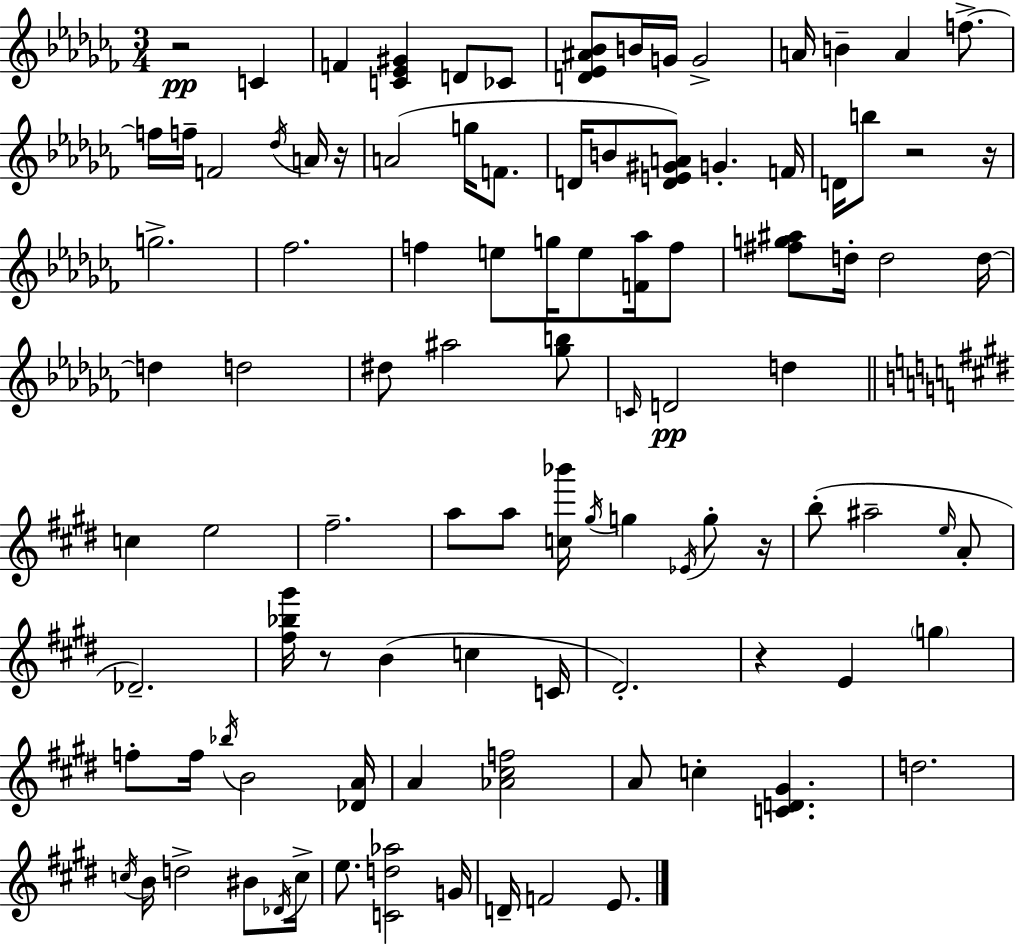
{
  \clef treble
  \numericTimeSignature
  \time 3/4
  \key aes \minor
  r2\pp c'4 | f'4 <c' ees' gis'>4 d'8 ces'8 | <d' ees' ais' bes'>8 b'16 g'16 g'2-> | a'16 b'4-- a'4 f''8.->~ | \break f''16 f''16-- f'2 \acciaccatura { des''16 } a'16 r16 | a'2( g''16 f'8. | d'16 b'8 <d' e' gis' a'>8) g'4.-. f'16 | d'16 b''8 r2 r16 | \break g''2.-> | fes''2. | f''4 e''8 g''16 e''8 <f' aes''>16 f''8 | <fis'' g'' ais''>8 d''16-. d''2 d''16~ | \break d''4 d''2 | dis''8 ais''2 <ges'' b''>8 | \grace { c'16 } d'2\pp d''4 | \bar "||" \break \key e \major c''4 e''2 | fis''2.-- | a''8 a''8 <c'' bes'''>16 \acciaccatura { gis''16 } g''4 \acciaccatura { ees'16 } g''8-. r16 | b''8-.( ais''2-- \grace { e''16 } a'8-. | \break des'2.--) | <fis'' bes'' gis'''>16 r8 b'4( c''4 c'16 | dis'2.-.) | r4 e'4 \parenthesize g''4 | \break f''8-. f''16 \acciaccatura { bes''16 } b'2 <des' a'>16 | a'4 <aes' cis'' f''>2 | a'8 c''4-. <c' d' gis'>4. | d''2. | \break \acciaccatura { c''16 } b'16 d''2-> bis'8 \acciaccatura { des'16 } c''16-> | e''8. <c' d'' aes''>2 g'16 | d'16-- f'2 e'8. | \bar "|."
}